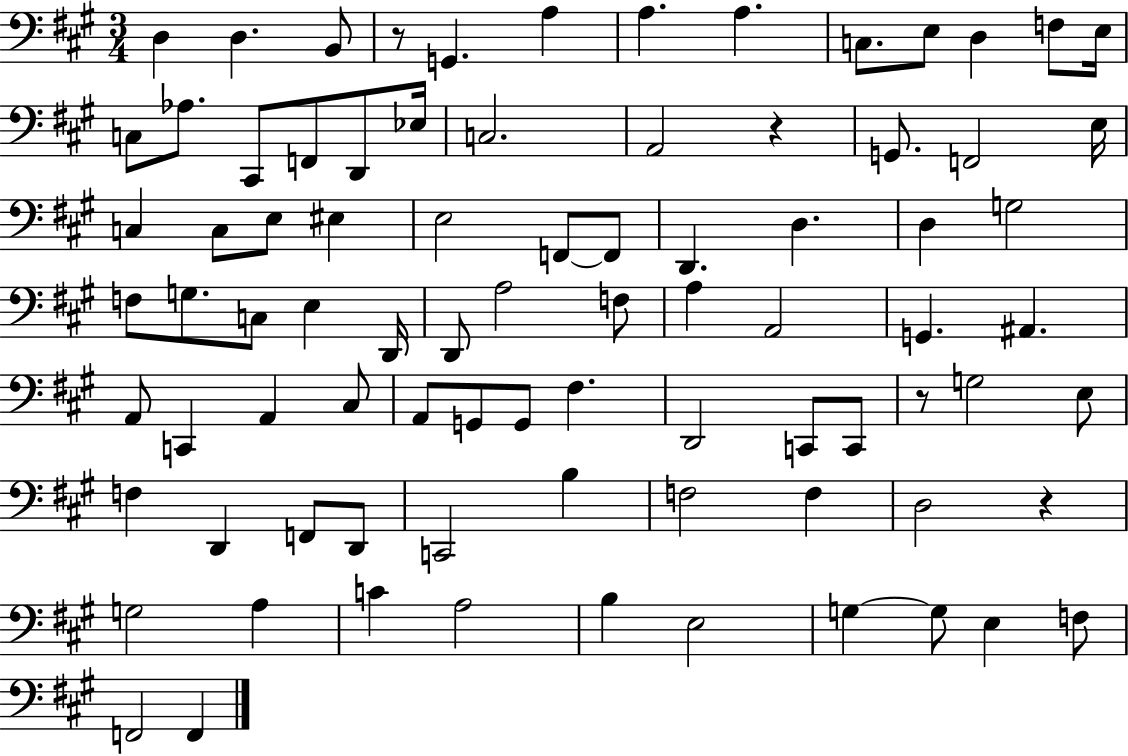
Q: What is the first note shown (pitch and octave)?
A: D3